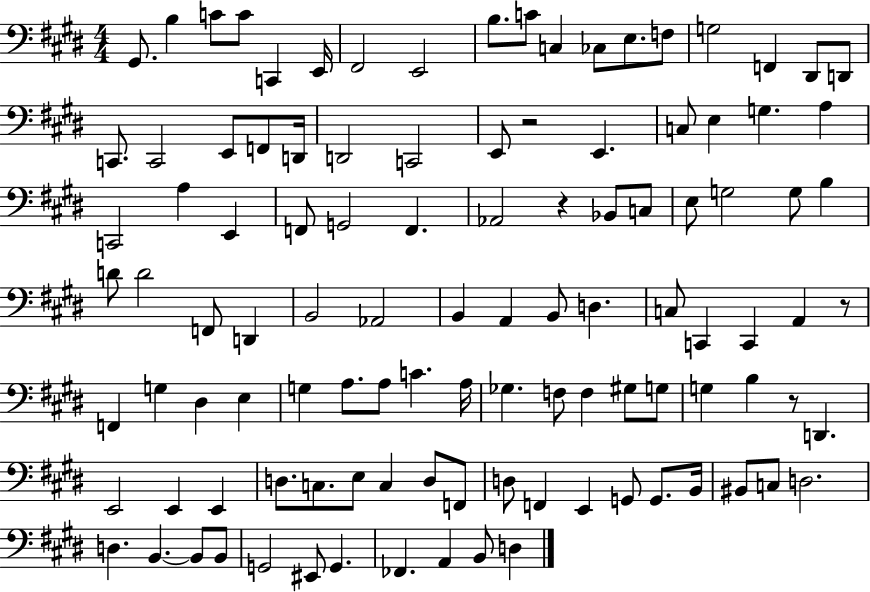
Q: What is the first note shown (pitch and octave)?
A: G#2